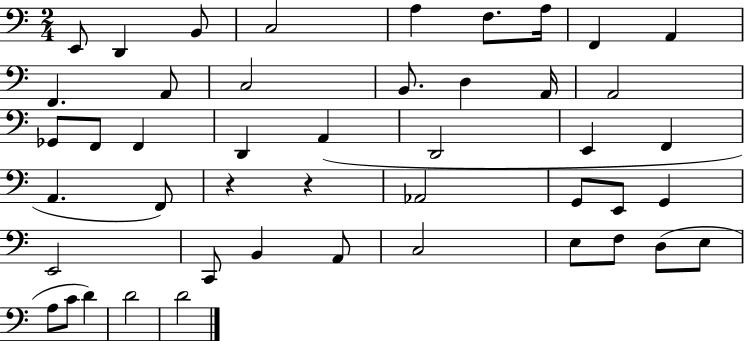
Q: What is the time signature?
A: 2/4